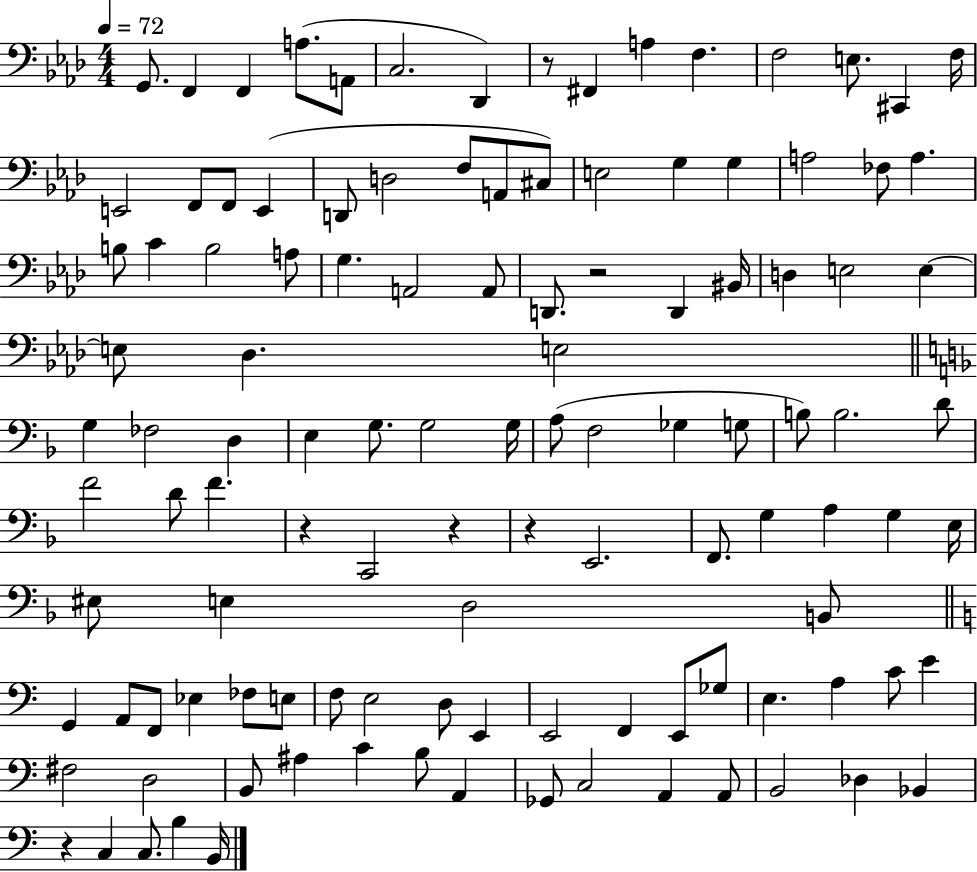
X:1
T:
M:4/4
L:1/8
Q:1/4=72
K:Ab clef=bass
G,,3/2 F,,2 F,,2 (=A,3/2 =A,, | C,6 D,,2) | z ^F,,2 =A,2 =F,3 | F,4 =E,3/2 ^C,,2 F,/2 |
=E,,4 F,, F,, (=E,,2 | =D,, =D,4 F, =A,, ^C,) | =E,4 G,2 G,2 | =A,4 _F, =A,3 |
=B, C2 =B,4 =A, | G,3 =A,,4 =A,, | =D,,3/2 z4 =D,,2 ^B,,/2 | =D,2 =E,4 =E,2- |
=E, D,3 =E,4 ||
K:F clef=bass
G,2 _F,4 D,2 | E,2 G,3/2 G,4 G,/2 | (A, F,4 _G,2 =G, | =B,) =B,6 D |
F4 D F3 | z2 C,,4 z2 | z2 E,,6 | F,,3/2 G,2 A,2 G,2 E,/2 |
^E, =E,2 D,4 =B,, ||
K:C clef=bass
G,,2 A,, F,, _E,2 _F, =E, | F, E,4 D, E,,2 | E,,4 F,,2 E,, _G, | E,3 A,2 C E2 |
^F,4 D,4 | B,, ^A,2 C2 B, =A,,2 | _G,, C,4 A,,2 A,, | B,,4 _D,2 _B,,2 |
z2 C,2 C,3/2 B,2 B,,/2 |]